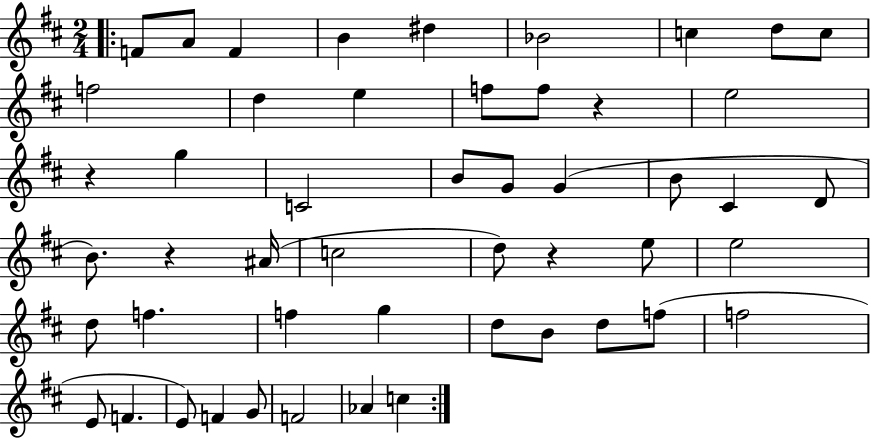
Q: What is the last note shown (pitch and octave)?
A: C5